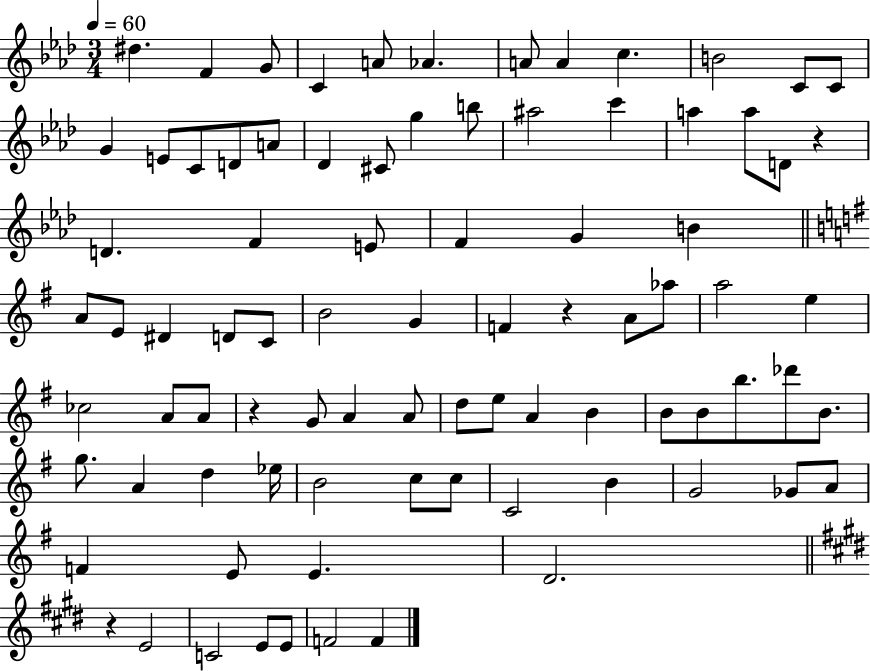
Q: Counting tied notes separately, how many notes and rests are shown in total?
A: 85